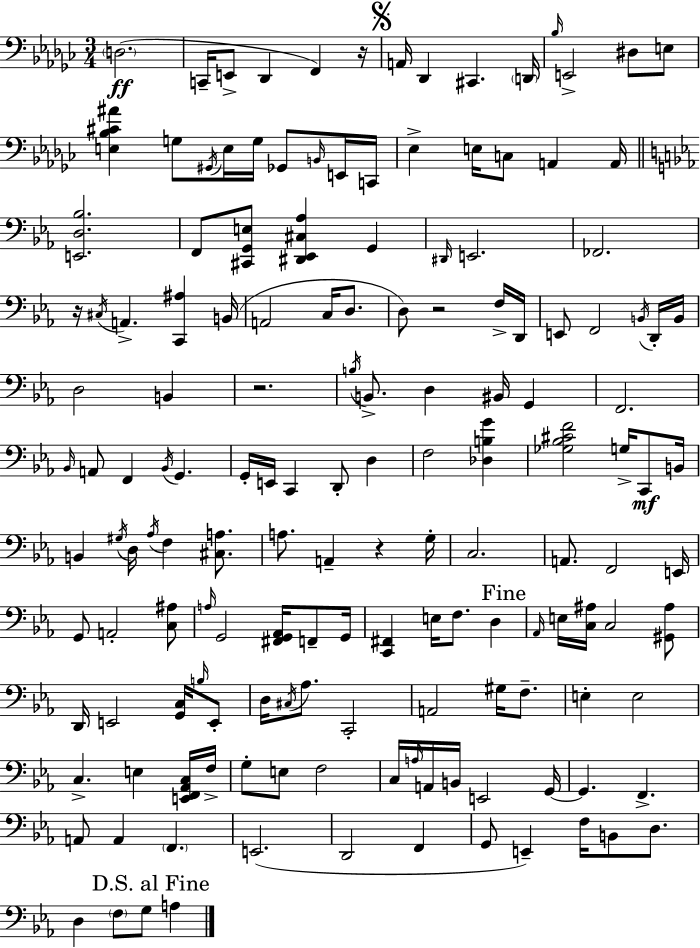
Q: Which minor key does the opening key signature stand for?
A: Eb minor